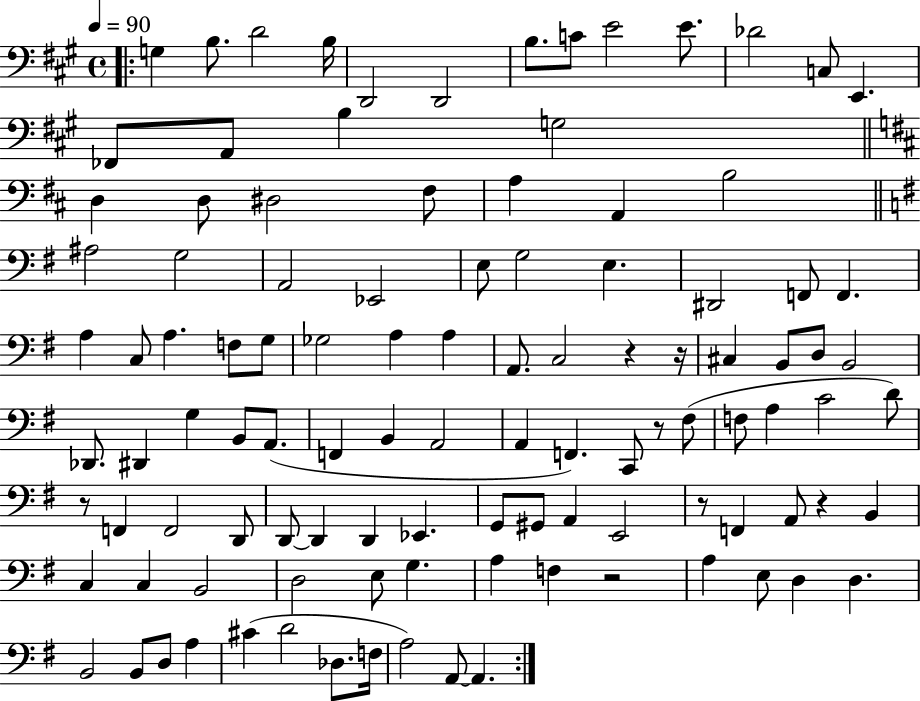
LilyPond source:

{
  \clef bass
  \time 4/4
  \defaultTimeSignature
  \key a \major
  \tempo 4 = 90
  \repeat volta 2 { \bar ".|:" g4 b8. d'2 b16 | d,2 d,2 | b8. c'8 e'2 e'8. | des'2 c8 e,4. | \break fes,8 a,8 b4 g2 | \bar "||" \break \key d \major d4 d8 dis2 fis8 | a4 a,4 b2 | \bar "||" \break \key g \major ais2 g2 | a,2 ees,2 | e8 g2 e4. | dis,2 f,8 f,4. | \break a4 c8 a4. f8 g8 | ges2 a4 a4 | a,8. c2 r4 r16 | cis4 b,8 d8 b,2 | \break des,8. dis,4 g4 b,8 a,8.( | f,4 b,4 a,2 | a,4 f,4.) c,8 r8 fis8( | f8 a4 c'2 d'8) | \break r8 f,4 f,2 d,8 | d,8~ d,4 d,4 ees,4. | g,8 gis,8 a,4 e,2 | r8 f,4 a,8 r4 b,4 | \break c4 c4 b,2 | d2 e8 g4. | a4 f4 r2 | a4 e8 d4 d4. | \break b,2 b,8 d8 a4 | cis'4( d'2 des8. f16 | a2) a,8~ a,4. | }
}